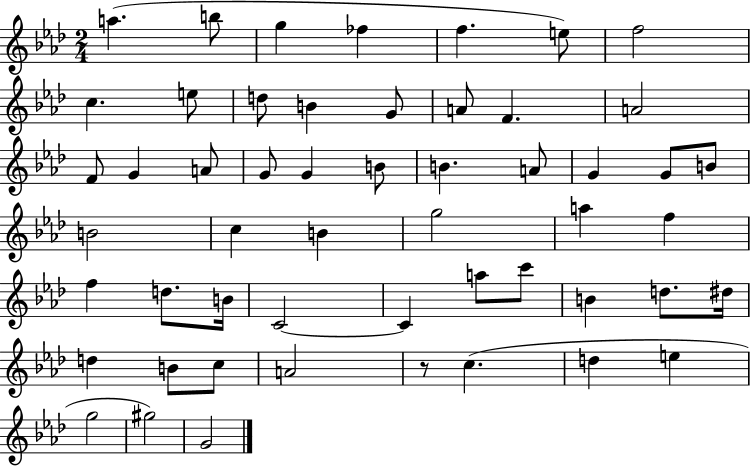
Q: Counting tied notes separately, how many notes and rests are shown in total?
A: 53